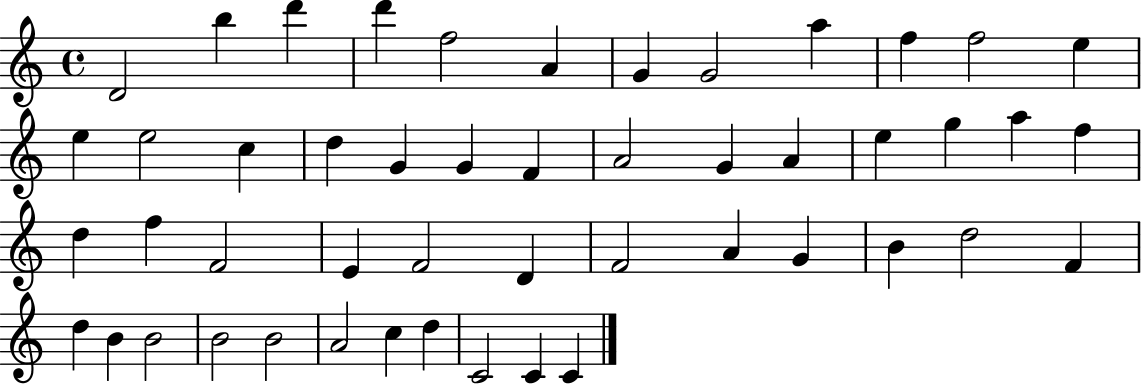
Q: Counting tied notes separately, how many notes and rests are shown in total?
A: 49